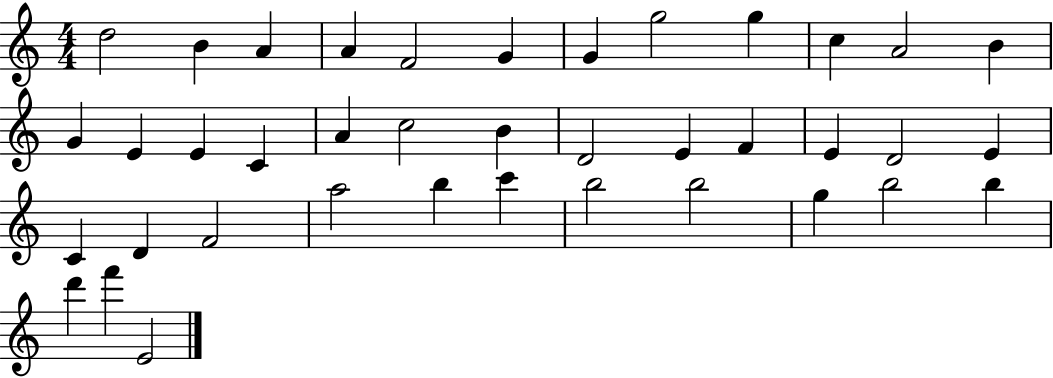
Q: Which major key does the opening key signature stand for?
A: C major